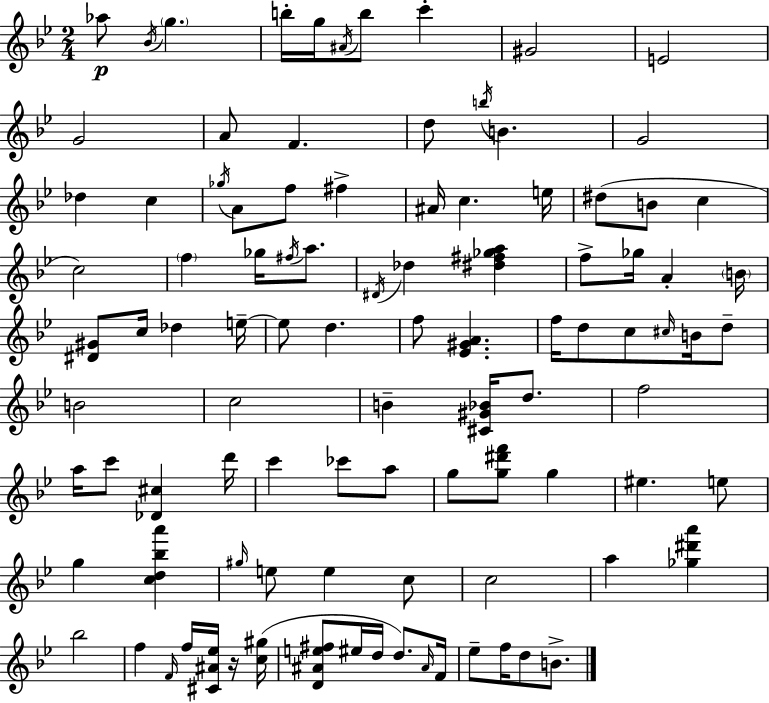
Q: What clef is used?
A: treble